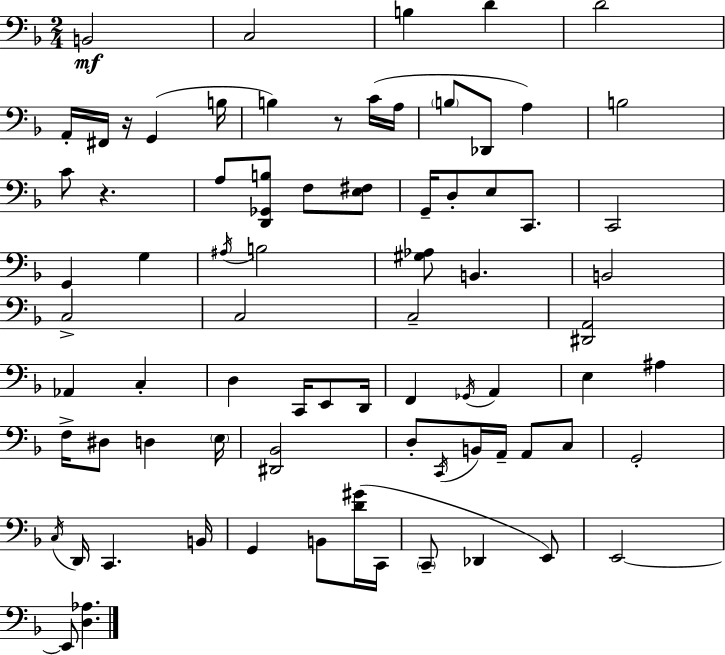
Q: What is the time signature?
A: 2/4